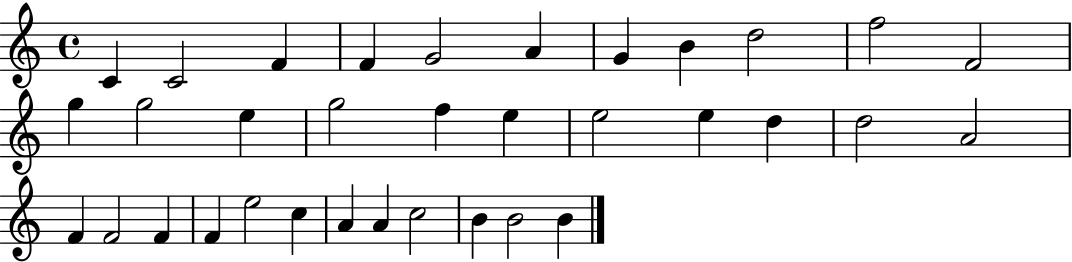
X:1
T:
M:C
L:1/8
K:C
C2 C4 F2 | F2 G4 A2 | G2 B2 d4 | f4 F4 |
g2 g4 e2 | g4 f2 e2 | e4 e2 d2 | d4 A4 |
F2 F4 F2 | F2 e4 c2 | A2 A2 c4 | B2 B4 B2 |]